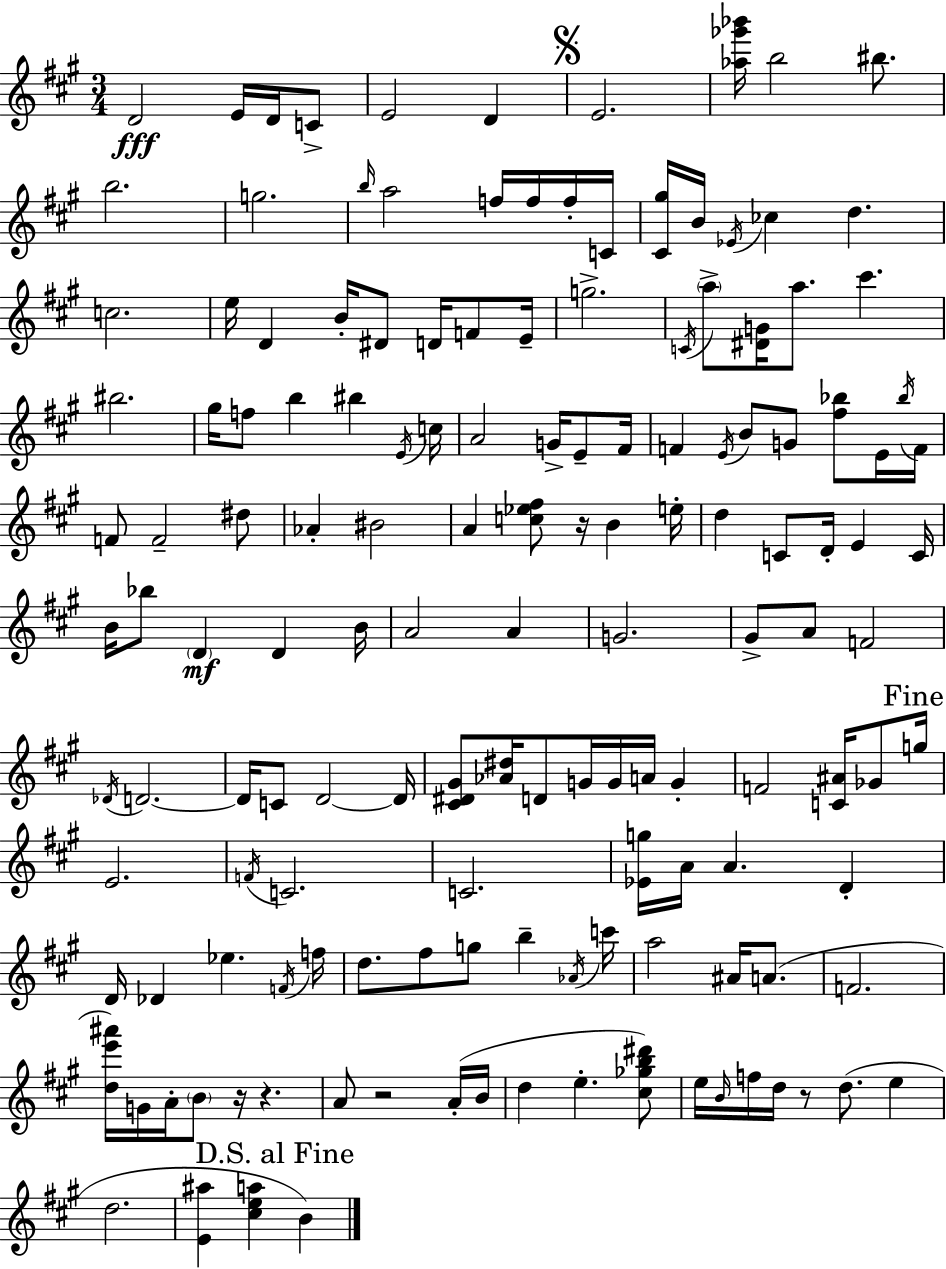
D4/h E4/s D4/s C4/e E4/h D4/q E4/h. [Ab5,Gb6,Bb6]/s B5/h B#5/e. B5/h. G5/h. {B5/s} A5/h F5/s F5/s F5/s C4/s [C#4,G#5]/s B4/s {Eb4/s} Cb5/q D5/q. C5/h. E5/s D4/q B4/s D#4/e D4/s F4/e E4/s G5/h. {C4/s} A5/e [D#4,G4]/s A5/e. C#6/q. B#5/h. G#5/s F5/e B5/q B#5/q {E4/s} C5/s A4/h G4/s E4/e F#4/s F4/q {E4/s} B4/e G4/e [F#5,Bb5]/e E4/s {Bb5/s} F4/s F4/e F4/h D#5/e Ab4/q B#4/h A4/q [C5,Eb5,F#5]/e R/s B4/q E5/s D5/q C4/e D4/s E4/q C4/s B4/s Bb5/e D4/q D4/q B4/s A4/h A4/q G4/h. G#4/e A4/e F4/h {Db4/s} D4/h. D4/s C4/e D4/h D4/s [C#4,D#4,G#4]/e [Ab4,D#5]/s D4/e G4/s G4/s A4/s G4/q F4/h [C4,A#4]/s Gb4/e G5/s E4/h. {F4/s} C4/h. C4/h. [Eb4,G5]/s A4/s A4/q. D4/q D4/s Db4/q Eb5/q. {F4/s} F5/s D5/e. F#5/e G5/e B5/q {Ab4/s} C6/s A5/h A#4/s A4/e. F4/h. [D5,E6,A#6]/s G4/s A4/s B4/e R/s R/q. A4/e R/h A4/s B4/s D5/q E5/q. [C#5,Gb5,B5,D#6]/e E5/s {B4/s} F5/s D5/s R/e D5/e. E5/q D5/h. [E4,A#5]/q [C#5,E5,A5]/q B4/q